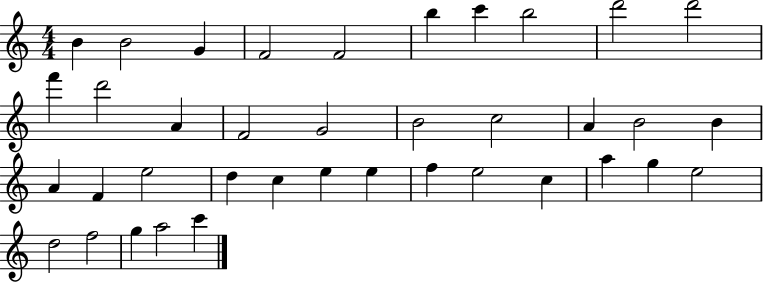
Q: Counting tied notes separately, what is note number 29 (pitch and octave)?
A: E5